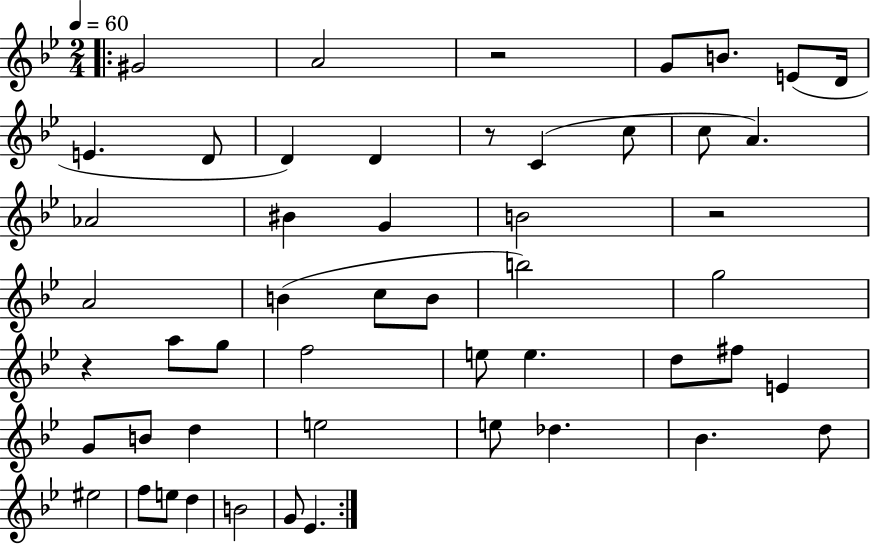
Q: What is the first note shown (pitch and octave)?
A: G#4